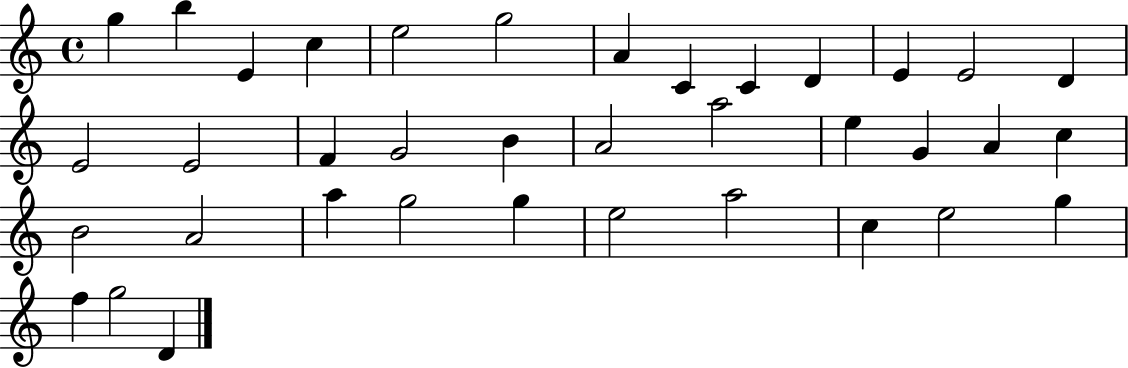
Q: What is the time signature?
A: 4/4